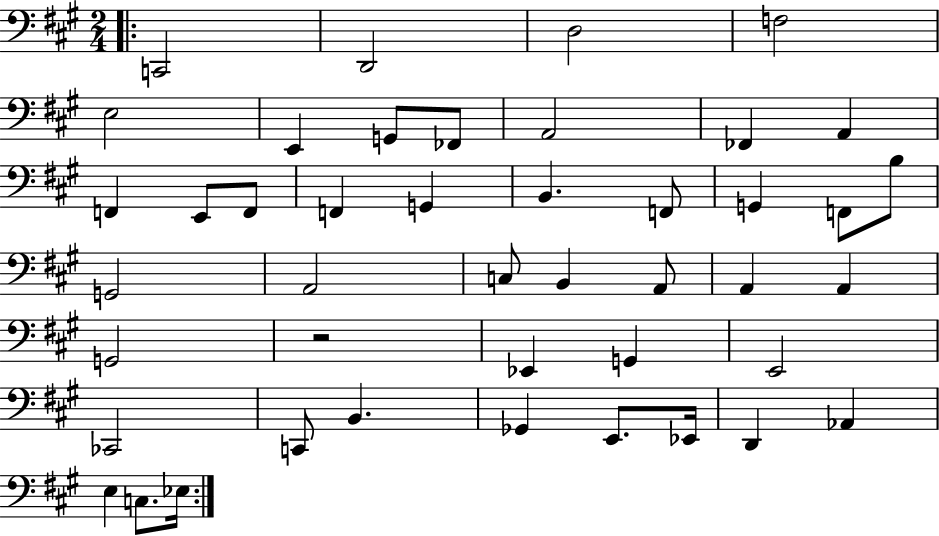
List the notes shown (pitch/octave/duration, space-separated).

C2/h D2/h D3/h F3/h E3/h E2/q G2/e Fb2/e A2/h Fb2/q A2/q F2/q E2/e F2/e F2/q G2/q B2/q. F2/e G2/q F2/e B3/e G2/h A2/h C3/e B2/q A2/e A2/q A2/q G2/h R/h Eb2/q G2/q E2/h Cb2/h C2/e B2/q. Gb2/q E2/e. Eb2/s D2/q Ab2/q E3/q C3/e. Eb3/s